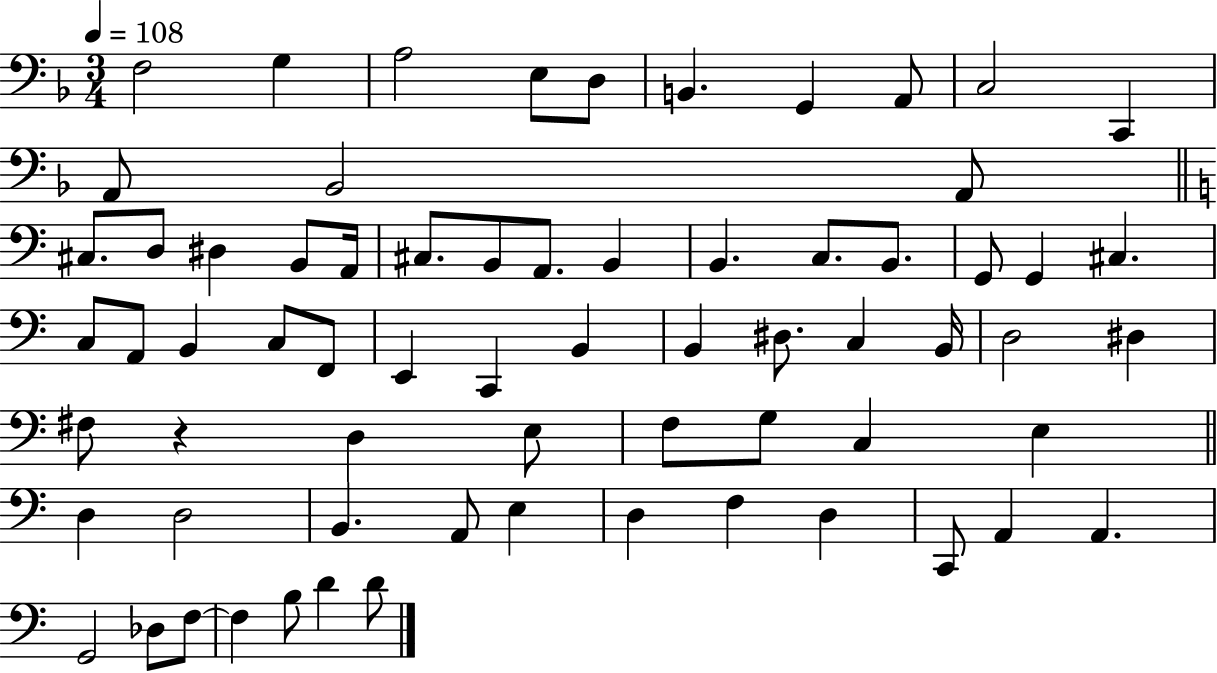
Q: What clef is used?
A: bass